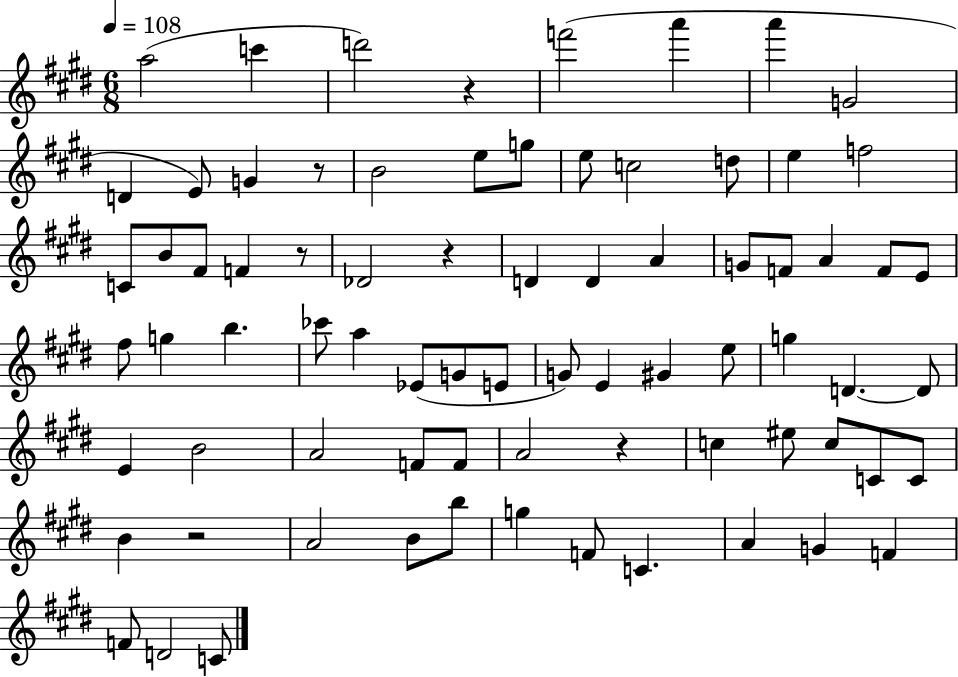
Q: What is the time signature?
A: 6/8